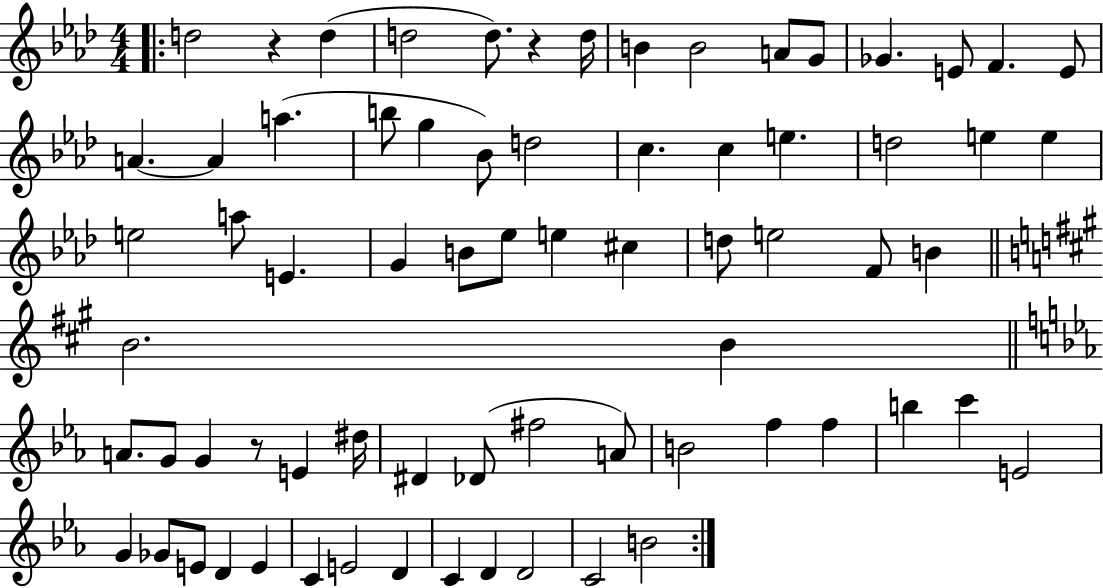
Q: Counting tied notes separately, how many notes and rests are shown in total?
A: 71